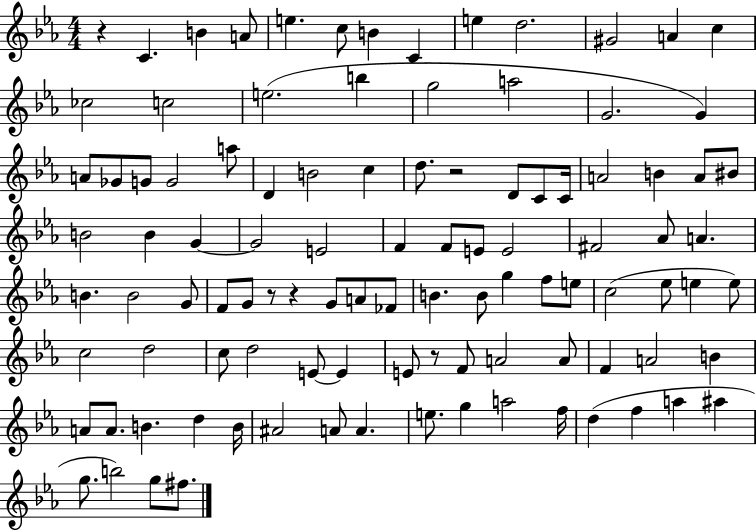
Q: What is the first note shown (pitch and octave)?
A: C4